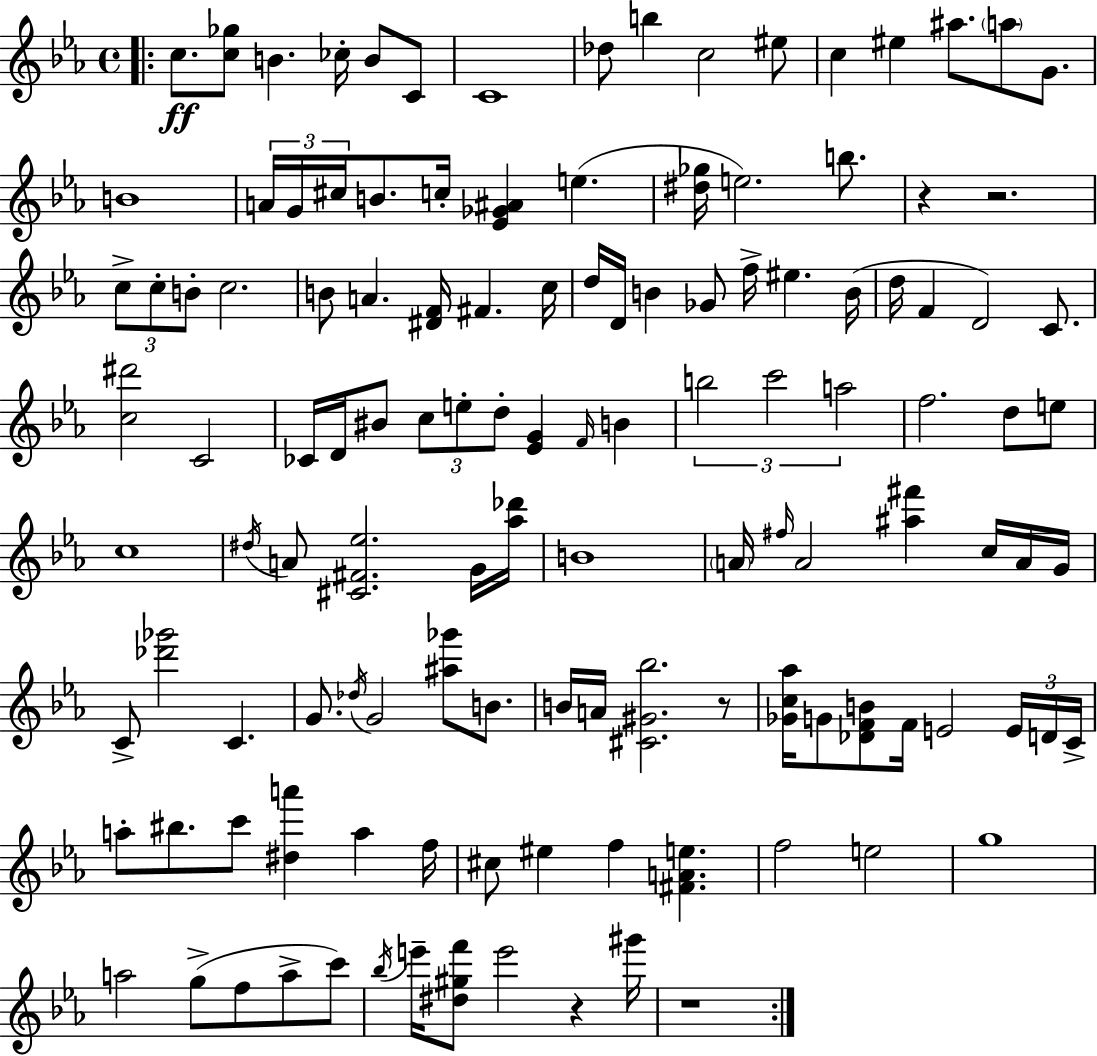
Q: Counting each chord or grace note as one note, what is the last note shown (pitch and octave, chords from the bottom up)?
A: G#6